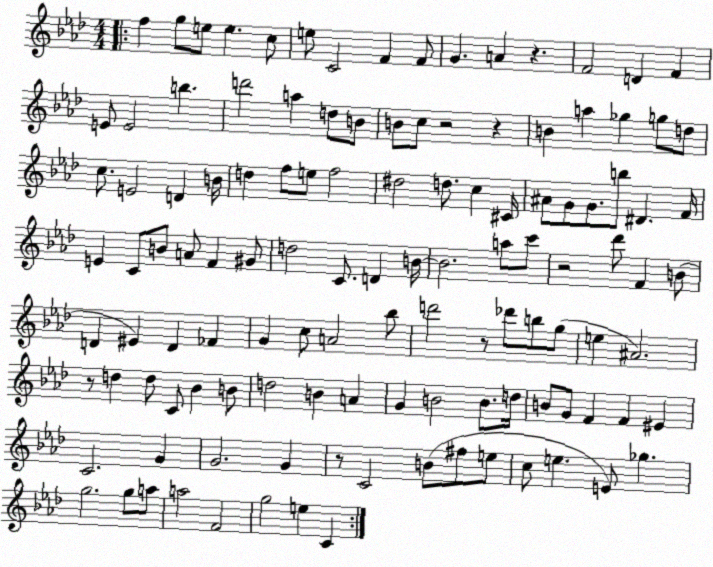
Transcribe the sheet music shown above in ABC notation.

X:1
T:
M:4/4
L:1/8
K:Ab
|: f2 g =e =e3 c | =e C4 F2 F | G3 =A2 z3 | F4 =D2 F2 |
=E =E4 =b3 | =d'4 =a2 =d =B | =B c z4 z2 | =B2 =a2 _g2 =g =d |
c3/2 =E4 =D2 =B/2 | =d2 f =e f4 | ^d4 =d3/2 c2 ^C/2 | ^A G G3/2 =b ^D3 F/2 |
=E2 C =B =A F2 ^G | =d4 C3/2 =D2 =B/2- | =B6 =a c' | z4 d' F2 (=B |
=D2 ^E2) =D2 _F2 | G2 c =A4 b | =d'4 z _d' =b (g | =e2 ^A6) |
z =d2 =d C B2 =B | =d4 =B2 =A2 | G2 =B4 =B3/2 =d/2 | =B G F2 F2 ^E2 |
C6 G2 | G6 G2 | z C4 (=B ^f =e | c =e3 =E) _g3 |
g6 g =a | =a4 F4 | g4 =e2 C2 :|